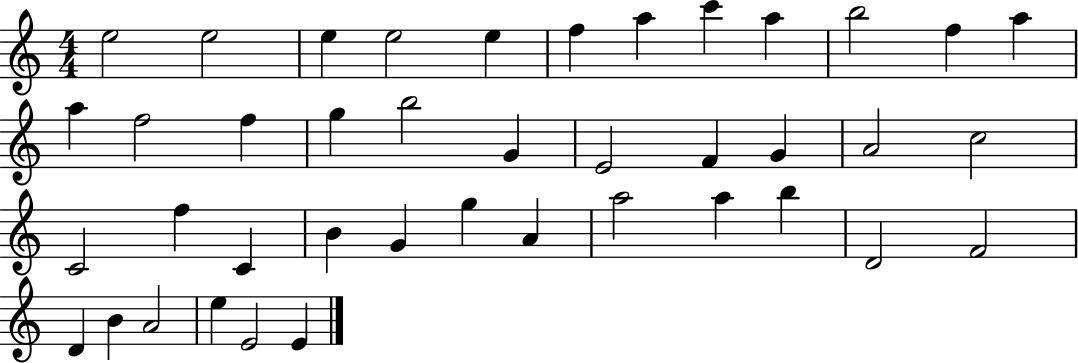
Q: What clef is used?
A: treble